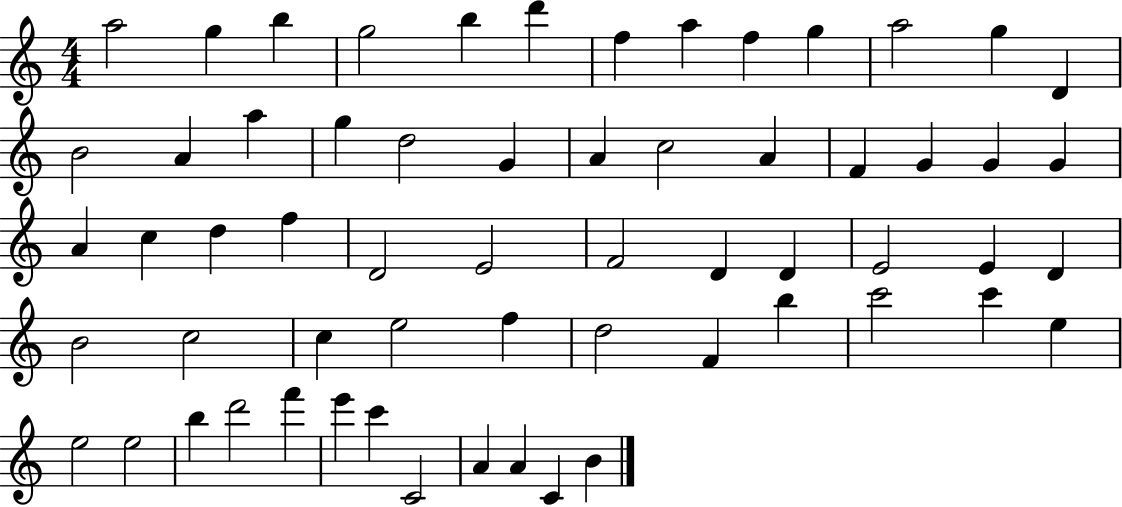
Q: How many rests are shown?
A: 0